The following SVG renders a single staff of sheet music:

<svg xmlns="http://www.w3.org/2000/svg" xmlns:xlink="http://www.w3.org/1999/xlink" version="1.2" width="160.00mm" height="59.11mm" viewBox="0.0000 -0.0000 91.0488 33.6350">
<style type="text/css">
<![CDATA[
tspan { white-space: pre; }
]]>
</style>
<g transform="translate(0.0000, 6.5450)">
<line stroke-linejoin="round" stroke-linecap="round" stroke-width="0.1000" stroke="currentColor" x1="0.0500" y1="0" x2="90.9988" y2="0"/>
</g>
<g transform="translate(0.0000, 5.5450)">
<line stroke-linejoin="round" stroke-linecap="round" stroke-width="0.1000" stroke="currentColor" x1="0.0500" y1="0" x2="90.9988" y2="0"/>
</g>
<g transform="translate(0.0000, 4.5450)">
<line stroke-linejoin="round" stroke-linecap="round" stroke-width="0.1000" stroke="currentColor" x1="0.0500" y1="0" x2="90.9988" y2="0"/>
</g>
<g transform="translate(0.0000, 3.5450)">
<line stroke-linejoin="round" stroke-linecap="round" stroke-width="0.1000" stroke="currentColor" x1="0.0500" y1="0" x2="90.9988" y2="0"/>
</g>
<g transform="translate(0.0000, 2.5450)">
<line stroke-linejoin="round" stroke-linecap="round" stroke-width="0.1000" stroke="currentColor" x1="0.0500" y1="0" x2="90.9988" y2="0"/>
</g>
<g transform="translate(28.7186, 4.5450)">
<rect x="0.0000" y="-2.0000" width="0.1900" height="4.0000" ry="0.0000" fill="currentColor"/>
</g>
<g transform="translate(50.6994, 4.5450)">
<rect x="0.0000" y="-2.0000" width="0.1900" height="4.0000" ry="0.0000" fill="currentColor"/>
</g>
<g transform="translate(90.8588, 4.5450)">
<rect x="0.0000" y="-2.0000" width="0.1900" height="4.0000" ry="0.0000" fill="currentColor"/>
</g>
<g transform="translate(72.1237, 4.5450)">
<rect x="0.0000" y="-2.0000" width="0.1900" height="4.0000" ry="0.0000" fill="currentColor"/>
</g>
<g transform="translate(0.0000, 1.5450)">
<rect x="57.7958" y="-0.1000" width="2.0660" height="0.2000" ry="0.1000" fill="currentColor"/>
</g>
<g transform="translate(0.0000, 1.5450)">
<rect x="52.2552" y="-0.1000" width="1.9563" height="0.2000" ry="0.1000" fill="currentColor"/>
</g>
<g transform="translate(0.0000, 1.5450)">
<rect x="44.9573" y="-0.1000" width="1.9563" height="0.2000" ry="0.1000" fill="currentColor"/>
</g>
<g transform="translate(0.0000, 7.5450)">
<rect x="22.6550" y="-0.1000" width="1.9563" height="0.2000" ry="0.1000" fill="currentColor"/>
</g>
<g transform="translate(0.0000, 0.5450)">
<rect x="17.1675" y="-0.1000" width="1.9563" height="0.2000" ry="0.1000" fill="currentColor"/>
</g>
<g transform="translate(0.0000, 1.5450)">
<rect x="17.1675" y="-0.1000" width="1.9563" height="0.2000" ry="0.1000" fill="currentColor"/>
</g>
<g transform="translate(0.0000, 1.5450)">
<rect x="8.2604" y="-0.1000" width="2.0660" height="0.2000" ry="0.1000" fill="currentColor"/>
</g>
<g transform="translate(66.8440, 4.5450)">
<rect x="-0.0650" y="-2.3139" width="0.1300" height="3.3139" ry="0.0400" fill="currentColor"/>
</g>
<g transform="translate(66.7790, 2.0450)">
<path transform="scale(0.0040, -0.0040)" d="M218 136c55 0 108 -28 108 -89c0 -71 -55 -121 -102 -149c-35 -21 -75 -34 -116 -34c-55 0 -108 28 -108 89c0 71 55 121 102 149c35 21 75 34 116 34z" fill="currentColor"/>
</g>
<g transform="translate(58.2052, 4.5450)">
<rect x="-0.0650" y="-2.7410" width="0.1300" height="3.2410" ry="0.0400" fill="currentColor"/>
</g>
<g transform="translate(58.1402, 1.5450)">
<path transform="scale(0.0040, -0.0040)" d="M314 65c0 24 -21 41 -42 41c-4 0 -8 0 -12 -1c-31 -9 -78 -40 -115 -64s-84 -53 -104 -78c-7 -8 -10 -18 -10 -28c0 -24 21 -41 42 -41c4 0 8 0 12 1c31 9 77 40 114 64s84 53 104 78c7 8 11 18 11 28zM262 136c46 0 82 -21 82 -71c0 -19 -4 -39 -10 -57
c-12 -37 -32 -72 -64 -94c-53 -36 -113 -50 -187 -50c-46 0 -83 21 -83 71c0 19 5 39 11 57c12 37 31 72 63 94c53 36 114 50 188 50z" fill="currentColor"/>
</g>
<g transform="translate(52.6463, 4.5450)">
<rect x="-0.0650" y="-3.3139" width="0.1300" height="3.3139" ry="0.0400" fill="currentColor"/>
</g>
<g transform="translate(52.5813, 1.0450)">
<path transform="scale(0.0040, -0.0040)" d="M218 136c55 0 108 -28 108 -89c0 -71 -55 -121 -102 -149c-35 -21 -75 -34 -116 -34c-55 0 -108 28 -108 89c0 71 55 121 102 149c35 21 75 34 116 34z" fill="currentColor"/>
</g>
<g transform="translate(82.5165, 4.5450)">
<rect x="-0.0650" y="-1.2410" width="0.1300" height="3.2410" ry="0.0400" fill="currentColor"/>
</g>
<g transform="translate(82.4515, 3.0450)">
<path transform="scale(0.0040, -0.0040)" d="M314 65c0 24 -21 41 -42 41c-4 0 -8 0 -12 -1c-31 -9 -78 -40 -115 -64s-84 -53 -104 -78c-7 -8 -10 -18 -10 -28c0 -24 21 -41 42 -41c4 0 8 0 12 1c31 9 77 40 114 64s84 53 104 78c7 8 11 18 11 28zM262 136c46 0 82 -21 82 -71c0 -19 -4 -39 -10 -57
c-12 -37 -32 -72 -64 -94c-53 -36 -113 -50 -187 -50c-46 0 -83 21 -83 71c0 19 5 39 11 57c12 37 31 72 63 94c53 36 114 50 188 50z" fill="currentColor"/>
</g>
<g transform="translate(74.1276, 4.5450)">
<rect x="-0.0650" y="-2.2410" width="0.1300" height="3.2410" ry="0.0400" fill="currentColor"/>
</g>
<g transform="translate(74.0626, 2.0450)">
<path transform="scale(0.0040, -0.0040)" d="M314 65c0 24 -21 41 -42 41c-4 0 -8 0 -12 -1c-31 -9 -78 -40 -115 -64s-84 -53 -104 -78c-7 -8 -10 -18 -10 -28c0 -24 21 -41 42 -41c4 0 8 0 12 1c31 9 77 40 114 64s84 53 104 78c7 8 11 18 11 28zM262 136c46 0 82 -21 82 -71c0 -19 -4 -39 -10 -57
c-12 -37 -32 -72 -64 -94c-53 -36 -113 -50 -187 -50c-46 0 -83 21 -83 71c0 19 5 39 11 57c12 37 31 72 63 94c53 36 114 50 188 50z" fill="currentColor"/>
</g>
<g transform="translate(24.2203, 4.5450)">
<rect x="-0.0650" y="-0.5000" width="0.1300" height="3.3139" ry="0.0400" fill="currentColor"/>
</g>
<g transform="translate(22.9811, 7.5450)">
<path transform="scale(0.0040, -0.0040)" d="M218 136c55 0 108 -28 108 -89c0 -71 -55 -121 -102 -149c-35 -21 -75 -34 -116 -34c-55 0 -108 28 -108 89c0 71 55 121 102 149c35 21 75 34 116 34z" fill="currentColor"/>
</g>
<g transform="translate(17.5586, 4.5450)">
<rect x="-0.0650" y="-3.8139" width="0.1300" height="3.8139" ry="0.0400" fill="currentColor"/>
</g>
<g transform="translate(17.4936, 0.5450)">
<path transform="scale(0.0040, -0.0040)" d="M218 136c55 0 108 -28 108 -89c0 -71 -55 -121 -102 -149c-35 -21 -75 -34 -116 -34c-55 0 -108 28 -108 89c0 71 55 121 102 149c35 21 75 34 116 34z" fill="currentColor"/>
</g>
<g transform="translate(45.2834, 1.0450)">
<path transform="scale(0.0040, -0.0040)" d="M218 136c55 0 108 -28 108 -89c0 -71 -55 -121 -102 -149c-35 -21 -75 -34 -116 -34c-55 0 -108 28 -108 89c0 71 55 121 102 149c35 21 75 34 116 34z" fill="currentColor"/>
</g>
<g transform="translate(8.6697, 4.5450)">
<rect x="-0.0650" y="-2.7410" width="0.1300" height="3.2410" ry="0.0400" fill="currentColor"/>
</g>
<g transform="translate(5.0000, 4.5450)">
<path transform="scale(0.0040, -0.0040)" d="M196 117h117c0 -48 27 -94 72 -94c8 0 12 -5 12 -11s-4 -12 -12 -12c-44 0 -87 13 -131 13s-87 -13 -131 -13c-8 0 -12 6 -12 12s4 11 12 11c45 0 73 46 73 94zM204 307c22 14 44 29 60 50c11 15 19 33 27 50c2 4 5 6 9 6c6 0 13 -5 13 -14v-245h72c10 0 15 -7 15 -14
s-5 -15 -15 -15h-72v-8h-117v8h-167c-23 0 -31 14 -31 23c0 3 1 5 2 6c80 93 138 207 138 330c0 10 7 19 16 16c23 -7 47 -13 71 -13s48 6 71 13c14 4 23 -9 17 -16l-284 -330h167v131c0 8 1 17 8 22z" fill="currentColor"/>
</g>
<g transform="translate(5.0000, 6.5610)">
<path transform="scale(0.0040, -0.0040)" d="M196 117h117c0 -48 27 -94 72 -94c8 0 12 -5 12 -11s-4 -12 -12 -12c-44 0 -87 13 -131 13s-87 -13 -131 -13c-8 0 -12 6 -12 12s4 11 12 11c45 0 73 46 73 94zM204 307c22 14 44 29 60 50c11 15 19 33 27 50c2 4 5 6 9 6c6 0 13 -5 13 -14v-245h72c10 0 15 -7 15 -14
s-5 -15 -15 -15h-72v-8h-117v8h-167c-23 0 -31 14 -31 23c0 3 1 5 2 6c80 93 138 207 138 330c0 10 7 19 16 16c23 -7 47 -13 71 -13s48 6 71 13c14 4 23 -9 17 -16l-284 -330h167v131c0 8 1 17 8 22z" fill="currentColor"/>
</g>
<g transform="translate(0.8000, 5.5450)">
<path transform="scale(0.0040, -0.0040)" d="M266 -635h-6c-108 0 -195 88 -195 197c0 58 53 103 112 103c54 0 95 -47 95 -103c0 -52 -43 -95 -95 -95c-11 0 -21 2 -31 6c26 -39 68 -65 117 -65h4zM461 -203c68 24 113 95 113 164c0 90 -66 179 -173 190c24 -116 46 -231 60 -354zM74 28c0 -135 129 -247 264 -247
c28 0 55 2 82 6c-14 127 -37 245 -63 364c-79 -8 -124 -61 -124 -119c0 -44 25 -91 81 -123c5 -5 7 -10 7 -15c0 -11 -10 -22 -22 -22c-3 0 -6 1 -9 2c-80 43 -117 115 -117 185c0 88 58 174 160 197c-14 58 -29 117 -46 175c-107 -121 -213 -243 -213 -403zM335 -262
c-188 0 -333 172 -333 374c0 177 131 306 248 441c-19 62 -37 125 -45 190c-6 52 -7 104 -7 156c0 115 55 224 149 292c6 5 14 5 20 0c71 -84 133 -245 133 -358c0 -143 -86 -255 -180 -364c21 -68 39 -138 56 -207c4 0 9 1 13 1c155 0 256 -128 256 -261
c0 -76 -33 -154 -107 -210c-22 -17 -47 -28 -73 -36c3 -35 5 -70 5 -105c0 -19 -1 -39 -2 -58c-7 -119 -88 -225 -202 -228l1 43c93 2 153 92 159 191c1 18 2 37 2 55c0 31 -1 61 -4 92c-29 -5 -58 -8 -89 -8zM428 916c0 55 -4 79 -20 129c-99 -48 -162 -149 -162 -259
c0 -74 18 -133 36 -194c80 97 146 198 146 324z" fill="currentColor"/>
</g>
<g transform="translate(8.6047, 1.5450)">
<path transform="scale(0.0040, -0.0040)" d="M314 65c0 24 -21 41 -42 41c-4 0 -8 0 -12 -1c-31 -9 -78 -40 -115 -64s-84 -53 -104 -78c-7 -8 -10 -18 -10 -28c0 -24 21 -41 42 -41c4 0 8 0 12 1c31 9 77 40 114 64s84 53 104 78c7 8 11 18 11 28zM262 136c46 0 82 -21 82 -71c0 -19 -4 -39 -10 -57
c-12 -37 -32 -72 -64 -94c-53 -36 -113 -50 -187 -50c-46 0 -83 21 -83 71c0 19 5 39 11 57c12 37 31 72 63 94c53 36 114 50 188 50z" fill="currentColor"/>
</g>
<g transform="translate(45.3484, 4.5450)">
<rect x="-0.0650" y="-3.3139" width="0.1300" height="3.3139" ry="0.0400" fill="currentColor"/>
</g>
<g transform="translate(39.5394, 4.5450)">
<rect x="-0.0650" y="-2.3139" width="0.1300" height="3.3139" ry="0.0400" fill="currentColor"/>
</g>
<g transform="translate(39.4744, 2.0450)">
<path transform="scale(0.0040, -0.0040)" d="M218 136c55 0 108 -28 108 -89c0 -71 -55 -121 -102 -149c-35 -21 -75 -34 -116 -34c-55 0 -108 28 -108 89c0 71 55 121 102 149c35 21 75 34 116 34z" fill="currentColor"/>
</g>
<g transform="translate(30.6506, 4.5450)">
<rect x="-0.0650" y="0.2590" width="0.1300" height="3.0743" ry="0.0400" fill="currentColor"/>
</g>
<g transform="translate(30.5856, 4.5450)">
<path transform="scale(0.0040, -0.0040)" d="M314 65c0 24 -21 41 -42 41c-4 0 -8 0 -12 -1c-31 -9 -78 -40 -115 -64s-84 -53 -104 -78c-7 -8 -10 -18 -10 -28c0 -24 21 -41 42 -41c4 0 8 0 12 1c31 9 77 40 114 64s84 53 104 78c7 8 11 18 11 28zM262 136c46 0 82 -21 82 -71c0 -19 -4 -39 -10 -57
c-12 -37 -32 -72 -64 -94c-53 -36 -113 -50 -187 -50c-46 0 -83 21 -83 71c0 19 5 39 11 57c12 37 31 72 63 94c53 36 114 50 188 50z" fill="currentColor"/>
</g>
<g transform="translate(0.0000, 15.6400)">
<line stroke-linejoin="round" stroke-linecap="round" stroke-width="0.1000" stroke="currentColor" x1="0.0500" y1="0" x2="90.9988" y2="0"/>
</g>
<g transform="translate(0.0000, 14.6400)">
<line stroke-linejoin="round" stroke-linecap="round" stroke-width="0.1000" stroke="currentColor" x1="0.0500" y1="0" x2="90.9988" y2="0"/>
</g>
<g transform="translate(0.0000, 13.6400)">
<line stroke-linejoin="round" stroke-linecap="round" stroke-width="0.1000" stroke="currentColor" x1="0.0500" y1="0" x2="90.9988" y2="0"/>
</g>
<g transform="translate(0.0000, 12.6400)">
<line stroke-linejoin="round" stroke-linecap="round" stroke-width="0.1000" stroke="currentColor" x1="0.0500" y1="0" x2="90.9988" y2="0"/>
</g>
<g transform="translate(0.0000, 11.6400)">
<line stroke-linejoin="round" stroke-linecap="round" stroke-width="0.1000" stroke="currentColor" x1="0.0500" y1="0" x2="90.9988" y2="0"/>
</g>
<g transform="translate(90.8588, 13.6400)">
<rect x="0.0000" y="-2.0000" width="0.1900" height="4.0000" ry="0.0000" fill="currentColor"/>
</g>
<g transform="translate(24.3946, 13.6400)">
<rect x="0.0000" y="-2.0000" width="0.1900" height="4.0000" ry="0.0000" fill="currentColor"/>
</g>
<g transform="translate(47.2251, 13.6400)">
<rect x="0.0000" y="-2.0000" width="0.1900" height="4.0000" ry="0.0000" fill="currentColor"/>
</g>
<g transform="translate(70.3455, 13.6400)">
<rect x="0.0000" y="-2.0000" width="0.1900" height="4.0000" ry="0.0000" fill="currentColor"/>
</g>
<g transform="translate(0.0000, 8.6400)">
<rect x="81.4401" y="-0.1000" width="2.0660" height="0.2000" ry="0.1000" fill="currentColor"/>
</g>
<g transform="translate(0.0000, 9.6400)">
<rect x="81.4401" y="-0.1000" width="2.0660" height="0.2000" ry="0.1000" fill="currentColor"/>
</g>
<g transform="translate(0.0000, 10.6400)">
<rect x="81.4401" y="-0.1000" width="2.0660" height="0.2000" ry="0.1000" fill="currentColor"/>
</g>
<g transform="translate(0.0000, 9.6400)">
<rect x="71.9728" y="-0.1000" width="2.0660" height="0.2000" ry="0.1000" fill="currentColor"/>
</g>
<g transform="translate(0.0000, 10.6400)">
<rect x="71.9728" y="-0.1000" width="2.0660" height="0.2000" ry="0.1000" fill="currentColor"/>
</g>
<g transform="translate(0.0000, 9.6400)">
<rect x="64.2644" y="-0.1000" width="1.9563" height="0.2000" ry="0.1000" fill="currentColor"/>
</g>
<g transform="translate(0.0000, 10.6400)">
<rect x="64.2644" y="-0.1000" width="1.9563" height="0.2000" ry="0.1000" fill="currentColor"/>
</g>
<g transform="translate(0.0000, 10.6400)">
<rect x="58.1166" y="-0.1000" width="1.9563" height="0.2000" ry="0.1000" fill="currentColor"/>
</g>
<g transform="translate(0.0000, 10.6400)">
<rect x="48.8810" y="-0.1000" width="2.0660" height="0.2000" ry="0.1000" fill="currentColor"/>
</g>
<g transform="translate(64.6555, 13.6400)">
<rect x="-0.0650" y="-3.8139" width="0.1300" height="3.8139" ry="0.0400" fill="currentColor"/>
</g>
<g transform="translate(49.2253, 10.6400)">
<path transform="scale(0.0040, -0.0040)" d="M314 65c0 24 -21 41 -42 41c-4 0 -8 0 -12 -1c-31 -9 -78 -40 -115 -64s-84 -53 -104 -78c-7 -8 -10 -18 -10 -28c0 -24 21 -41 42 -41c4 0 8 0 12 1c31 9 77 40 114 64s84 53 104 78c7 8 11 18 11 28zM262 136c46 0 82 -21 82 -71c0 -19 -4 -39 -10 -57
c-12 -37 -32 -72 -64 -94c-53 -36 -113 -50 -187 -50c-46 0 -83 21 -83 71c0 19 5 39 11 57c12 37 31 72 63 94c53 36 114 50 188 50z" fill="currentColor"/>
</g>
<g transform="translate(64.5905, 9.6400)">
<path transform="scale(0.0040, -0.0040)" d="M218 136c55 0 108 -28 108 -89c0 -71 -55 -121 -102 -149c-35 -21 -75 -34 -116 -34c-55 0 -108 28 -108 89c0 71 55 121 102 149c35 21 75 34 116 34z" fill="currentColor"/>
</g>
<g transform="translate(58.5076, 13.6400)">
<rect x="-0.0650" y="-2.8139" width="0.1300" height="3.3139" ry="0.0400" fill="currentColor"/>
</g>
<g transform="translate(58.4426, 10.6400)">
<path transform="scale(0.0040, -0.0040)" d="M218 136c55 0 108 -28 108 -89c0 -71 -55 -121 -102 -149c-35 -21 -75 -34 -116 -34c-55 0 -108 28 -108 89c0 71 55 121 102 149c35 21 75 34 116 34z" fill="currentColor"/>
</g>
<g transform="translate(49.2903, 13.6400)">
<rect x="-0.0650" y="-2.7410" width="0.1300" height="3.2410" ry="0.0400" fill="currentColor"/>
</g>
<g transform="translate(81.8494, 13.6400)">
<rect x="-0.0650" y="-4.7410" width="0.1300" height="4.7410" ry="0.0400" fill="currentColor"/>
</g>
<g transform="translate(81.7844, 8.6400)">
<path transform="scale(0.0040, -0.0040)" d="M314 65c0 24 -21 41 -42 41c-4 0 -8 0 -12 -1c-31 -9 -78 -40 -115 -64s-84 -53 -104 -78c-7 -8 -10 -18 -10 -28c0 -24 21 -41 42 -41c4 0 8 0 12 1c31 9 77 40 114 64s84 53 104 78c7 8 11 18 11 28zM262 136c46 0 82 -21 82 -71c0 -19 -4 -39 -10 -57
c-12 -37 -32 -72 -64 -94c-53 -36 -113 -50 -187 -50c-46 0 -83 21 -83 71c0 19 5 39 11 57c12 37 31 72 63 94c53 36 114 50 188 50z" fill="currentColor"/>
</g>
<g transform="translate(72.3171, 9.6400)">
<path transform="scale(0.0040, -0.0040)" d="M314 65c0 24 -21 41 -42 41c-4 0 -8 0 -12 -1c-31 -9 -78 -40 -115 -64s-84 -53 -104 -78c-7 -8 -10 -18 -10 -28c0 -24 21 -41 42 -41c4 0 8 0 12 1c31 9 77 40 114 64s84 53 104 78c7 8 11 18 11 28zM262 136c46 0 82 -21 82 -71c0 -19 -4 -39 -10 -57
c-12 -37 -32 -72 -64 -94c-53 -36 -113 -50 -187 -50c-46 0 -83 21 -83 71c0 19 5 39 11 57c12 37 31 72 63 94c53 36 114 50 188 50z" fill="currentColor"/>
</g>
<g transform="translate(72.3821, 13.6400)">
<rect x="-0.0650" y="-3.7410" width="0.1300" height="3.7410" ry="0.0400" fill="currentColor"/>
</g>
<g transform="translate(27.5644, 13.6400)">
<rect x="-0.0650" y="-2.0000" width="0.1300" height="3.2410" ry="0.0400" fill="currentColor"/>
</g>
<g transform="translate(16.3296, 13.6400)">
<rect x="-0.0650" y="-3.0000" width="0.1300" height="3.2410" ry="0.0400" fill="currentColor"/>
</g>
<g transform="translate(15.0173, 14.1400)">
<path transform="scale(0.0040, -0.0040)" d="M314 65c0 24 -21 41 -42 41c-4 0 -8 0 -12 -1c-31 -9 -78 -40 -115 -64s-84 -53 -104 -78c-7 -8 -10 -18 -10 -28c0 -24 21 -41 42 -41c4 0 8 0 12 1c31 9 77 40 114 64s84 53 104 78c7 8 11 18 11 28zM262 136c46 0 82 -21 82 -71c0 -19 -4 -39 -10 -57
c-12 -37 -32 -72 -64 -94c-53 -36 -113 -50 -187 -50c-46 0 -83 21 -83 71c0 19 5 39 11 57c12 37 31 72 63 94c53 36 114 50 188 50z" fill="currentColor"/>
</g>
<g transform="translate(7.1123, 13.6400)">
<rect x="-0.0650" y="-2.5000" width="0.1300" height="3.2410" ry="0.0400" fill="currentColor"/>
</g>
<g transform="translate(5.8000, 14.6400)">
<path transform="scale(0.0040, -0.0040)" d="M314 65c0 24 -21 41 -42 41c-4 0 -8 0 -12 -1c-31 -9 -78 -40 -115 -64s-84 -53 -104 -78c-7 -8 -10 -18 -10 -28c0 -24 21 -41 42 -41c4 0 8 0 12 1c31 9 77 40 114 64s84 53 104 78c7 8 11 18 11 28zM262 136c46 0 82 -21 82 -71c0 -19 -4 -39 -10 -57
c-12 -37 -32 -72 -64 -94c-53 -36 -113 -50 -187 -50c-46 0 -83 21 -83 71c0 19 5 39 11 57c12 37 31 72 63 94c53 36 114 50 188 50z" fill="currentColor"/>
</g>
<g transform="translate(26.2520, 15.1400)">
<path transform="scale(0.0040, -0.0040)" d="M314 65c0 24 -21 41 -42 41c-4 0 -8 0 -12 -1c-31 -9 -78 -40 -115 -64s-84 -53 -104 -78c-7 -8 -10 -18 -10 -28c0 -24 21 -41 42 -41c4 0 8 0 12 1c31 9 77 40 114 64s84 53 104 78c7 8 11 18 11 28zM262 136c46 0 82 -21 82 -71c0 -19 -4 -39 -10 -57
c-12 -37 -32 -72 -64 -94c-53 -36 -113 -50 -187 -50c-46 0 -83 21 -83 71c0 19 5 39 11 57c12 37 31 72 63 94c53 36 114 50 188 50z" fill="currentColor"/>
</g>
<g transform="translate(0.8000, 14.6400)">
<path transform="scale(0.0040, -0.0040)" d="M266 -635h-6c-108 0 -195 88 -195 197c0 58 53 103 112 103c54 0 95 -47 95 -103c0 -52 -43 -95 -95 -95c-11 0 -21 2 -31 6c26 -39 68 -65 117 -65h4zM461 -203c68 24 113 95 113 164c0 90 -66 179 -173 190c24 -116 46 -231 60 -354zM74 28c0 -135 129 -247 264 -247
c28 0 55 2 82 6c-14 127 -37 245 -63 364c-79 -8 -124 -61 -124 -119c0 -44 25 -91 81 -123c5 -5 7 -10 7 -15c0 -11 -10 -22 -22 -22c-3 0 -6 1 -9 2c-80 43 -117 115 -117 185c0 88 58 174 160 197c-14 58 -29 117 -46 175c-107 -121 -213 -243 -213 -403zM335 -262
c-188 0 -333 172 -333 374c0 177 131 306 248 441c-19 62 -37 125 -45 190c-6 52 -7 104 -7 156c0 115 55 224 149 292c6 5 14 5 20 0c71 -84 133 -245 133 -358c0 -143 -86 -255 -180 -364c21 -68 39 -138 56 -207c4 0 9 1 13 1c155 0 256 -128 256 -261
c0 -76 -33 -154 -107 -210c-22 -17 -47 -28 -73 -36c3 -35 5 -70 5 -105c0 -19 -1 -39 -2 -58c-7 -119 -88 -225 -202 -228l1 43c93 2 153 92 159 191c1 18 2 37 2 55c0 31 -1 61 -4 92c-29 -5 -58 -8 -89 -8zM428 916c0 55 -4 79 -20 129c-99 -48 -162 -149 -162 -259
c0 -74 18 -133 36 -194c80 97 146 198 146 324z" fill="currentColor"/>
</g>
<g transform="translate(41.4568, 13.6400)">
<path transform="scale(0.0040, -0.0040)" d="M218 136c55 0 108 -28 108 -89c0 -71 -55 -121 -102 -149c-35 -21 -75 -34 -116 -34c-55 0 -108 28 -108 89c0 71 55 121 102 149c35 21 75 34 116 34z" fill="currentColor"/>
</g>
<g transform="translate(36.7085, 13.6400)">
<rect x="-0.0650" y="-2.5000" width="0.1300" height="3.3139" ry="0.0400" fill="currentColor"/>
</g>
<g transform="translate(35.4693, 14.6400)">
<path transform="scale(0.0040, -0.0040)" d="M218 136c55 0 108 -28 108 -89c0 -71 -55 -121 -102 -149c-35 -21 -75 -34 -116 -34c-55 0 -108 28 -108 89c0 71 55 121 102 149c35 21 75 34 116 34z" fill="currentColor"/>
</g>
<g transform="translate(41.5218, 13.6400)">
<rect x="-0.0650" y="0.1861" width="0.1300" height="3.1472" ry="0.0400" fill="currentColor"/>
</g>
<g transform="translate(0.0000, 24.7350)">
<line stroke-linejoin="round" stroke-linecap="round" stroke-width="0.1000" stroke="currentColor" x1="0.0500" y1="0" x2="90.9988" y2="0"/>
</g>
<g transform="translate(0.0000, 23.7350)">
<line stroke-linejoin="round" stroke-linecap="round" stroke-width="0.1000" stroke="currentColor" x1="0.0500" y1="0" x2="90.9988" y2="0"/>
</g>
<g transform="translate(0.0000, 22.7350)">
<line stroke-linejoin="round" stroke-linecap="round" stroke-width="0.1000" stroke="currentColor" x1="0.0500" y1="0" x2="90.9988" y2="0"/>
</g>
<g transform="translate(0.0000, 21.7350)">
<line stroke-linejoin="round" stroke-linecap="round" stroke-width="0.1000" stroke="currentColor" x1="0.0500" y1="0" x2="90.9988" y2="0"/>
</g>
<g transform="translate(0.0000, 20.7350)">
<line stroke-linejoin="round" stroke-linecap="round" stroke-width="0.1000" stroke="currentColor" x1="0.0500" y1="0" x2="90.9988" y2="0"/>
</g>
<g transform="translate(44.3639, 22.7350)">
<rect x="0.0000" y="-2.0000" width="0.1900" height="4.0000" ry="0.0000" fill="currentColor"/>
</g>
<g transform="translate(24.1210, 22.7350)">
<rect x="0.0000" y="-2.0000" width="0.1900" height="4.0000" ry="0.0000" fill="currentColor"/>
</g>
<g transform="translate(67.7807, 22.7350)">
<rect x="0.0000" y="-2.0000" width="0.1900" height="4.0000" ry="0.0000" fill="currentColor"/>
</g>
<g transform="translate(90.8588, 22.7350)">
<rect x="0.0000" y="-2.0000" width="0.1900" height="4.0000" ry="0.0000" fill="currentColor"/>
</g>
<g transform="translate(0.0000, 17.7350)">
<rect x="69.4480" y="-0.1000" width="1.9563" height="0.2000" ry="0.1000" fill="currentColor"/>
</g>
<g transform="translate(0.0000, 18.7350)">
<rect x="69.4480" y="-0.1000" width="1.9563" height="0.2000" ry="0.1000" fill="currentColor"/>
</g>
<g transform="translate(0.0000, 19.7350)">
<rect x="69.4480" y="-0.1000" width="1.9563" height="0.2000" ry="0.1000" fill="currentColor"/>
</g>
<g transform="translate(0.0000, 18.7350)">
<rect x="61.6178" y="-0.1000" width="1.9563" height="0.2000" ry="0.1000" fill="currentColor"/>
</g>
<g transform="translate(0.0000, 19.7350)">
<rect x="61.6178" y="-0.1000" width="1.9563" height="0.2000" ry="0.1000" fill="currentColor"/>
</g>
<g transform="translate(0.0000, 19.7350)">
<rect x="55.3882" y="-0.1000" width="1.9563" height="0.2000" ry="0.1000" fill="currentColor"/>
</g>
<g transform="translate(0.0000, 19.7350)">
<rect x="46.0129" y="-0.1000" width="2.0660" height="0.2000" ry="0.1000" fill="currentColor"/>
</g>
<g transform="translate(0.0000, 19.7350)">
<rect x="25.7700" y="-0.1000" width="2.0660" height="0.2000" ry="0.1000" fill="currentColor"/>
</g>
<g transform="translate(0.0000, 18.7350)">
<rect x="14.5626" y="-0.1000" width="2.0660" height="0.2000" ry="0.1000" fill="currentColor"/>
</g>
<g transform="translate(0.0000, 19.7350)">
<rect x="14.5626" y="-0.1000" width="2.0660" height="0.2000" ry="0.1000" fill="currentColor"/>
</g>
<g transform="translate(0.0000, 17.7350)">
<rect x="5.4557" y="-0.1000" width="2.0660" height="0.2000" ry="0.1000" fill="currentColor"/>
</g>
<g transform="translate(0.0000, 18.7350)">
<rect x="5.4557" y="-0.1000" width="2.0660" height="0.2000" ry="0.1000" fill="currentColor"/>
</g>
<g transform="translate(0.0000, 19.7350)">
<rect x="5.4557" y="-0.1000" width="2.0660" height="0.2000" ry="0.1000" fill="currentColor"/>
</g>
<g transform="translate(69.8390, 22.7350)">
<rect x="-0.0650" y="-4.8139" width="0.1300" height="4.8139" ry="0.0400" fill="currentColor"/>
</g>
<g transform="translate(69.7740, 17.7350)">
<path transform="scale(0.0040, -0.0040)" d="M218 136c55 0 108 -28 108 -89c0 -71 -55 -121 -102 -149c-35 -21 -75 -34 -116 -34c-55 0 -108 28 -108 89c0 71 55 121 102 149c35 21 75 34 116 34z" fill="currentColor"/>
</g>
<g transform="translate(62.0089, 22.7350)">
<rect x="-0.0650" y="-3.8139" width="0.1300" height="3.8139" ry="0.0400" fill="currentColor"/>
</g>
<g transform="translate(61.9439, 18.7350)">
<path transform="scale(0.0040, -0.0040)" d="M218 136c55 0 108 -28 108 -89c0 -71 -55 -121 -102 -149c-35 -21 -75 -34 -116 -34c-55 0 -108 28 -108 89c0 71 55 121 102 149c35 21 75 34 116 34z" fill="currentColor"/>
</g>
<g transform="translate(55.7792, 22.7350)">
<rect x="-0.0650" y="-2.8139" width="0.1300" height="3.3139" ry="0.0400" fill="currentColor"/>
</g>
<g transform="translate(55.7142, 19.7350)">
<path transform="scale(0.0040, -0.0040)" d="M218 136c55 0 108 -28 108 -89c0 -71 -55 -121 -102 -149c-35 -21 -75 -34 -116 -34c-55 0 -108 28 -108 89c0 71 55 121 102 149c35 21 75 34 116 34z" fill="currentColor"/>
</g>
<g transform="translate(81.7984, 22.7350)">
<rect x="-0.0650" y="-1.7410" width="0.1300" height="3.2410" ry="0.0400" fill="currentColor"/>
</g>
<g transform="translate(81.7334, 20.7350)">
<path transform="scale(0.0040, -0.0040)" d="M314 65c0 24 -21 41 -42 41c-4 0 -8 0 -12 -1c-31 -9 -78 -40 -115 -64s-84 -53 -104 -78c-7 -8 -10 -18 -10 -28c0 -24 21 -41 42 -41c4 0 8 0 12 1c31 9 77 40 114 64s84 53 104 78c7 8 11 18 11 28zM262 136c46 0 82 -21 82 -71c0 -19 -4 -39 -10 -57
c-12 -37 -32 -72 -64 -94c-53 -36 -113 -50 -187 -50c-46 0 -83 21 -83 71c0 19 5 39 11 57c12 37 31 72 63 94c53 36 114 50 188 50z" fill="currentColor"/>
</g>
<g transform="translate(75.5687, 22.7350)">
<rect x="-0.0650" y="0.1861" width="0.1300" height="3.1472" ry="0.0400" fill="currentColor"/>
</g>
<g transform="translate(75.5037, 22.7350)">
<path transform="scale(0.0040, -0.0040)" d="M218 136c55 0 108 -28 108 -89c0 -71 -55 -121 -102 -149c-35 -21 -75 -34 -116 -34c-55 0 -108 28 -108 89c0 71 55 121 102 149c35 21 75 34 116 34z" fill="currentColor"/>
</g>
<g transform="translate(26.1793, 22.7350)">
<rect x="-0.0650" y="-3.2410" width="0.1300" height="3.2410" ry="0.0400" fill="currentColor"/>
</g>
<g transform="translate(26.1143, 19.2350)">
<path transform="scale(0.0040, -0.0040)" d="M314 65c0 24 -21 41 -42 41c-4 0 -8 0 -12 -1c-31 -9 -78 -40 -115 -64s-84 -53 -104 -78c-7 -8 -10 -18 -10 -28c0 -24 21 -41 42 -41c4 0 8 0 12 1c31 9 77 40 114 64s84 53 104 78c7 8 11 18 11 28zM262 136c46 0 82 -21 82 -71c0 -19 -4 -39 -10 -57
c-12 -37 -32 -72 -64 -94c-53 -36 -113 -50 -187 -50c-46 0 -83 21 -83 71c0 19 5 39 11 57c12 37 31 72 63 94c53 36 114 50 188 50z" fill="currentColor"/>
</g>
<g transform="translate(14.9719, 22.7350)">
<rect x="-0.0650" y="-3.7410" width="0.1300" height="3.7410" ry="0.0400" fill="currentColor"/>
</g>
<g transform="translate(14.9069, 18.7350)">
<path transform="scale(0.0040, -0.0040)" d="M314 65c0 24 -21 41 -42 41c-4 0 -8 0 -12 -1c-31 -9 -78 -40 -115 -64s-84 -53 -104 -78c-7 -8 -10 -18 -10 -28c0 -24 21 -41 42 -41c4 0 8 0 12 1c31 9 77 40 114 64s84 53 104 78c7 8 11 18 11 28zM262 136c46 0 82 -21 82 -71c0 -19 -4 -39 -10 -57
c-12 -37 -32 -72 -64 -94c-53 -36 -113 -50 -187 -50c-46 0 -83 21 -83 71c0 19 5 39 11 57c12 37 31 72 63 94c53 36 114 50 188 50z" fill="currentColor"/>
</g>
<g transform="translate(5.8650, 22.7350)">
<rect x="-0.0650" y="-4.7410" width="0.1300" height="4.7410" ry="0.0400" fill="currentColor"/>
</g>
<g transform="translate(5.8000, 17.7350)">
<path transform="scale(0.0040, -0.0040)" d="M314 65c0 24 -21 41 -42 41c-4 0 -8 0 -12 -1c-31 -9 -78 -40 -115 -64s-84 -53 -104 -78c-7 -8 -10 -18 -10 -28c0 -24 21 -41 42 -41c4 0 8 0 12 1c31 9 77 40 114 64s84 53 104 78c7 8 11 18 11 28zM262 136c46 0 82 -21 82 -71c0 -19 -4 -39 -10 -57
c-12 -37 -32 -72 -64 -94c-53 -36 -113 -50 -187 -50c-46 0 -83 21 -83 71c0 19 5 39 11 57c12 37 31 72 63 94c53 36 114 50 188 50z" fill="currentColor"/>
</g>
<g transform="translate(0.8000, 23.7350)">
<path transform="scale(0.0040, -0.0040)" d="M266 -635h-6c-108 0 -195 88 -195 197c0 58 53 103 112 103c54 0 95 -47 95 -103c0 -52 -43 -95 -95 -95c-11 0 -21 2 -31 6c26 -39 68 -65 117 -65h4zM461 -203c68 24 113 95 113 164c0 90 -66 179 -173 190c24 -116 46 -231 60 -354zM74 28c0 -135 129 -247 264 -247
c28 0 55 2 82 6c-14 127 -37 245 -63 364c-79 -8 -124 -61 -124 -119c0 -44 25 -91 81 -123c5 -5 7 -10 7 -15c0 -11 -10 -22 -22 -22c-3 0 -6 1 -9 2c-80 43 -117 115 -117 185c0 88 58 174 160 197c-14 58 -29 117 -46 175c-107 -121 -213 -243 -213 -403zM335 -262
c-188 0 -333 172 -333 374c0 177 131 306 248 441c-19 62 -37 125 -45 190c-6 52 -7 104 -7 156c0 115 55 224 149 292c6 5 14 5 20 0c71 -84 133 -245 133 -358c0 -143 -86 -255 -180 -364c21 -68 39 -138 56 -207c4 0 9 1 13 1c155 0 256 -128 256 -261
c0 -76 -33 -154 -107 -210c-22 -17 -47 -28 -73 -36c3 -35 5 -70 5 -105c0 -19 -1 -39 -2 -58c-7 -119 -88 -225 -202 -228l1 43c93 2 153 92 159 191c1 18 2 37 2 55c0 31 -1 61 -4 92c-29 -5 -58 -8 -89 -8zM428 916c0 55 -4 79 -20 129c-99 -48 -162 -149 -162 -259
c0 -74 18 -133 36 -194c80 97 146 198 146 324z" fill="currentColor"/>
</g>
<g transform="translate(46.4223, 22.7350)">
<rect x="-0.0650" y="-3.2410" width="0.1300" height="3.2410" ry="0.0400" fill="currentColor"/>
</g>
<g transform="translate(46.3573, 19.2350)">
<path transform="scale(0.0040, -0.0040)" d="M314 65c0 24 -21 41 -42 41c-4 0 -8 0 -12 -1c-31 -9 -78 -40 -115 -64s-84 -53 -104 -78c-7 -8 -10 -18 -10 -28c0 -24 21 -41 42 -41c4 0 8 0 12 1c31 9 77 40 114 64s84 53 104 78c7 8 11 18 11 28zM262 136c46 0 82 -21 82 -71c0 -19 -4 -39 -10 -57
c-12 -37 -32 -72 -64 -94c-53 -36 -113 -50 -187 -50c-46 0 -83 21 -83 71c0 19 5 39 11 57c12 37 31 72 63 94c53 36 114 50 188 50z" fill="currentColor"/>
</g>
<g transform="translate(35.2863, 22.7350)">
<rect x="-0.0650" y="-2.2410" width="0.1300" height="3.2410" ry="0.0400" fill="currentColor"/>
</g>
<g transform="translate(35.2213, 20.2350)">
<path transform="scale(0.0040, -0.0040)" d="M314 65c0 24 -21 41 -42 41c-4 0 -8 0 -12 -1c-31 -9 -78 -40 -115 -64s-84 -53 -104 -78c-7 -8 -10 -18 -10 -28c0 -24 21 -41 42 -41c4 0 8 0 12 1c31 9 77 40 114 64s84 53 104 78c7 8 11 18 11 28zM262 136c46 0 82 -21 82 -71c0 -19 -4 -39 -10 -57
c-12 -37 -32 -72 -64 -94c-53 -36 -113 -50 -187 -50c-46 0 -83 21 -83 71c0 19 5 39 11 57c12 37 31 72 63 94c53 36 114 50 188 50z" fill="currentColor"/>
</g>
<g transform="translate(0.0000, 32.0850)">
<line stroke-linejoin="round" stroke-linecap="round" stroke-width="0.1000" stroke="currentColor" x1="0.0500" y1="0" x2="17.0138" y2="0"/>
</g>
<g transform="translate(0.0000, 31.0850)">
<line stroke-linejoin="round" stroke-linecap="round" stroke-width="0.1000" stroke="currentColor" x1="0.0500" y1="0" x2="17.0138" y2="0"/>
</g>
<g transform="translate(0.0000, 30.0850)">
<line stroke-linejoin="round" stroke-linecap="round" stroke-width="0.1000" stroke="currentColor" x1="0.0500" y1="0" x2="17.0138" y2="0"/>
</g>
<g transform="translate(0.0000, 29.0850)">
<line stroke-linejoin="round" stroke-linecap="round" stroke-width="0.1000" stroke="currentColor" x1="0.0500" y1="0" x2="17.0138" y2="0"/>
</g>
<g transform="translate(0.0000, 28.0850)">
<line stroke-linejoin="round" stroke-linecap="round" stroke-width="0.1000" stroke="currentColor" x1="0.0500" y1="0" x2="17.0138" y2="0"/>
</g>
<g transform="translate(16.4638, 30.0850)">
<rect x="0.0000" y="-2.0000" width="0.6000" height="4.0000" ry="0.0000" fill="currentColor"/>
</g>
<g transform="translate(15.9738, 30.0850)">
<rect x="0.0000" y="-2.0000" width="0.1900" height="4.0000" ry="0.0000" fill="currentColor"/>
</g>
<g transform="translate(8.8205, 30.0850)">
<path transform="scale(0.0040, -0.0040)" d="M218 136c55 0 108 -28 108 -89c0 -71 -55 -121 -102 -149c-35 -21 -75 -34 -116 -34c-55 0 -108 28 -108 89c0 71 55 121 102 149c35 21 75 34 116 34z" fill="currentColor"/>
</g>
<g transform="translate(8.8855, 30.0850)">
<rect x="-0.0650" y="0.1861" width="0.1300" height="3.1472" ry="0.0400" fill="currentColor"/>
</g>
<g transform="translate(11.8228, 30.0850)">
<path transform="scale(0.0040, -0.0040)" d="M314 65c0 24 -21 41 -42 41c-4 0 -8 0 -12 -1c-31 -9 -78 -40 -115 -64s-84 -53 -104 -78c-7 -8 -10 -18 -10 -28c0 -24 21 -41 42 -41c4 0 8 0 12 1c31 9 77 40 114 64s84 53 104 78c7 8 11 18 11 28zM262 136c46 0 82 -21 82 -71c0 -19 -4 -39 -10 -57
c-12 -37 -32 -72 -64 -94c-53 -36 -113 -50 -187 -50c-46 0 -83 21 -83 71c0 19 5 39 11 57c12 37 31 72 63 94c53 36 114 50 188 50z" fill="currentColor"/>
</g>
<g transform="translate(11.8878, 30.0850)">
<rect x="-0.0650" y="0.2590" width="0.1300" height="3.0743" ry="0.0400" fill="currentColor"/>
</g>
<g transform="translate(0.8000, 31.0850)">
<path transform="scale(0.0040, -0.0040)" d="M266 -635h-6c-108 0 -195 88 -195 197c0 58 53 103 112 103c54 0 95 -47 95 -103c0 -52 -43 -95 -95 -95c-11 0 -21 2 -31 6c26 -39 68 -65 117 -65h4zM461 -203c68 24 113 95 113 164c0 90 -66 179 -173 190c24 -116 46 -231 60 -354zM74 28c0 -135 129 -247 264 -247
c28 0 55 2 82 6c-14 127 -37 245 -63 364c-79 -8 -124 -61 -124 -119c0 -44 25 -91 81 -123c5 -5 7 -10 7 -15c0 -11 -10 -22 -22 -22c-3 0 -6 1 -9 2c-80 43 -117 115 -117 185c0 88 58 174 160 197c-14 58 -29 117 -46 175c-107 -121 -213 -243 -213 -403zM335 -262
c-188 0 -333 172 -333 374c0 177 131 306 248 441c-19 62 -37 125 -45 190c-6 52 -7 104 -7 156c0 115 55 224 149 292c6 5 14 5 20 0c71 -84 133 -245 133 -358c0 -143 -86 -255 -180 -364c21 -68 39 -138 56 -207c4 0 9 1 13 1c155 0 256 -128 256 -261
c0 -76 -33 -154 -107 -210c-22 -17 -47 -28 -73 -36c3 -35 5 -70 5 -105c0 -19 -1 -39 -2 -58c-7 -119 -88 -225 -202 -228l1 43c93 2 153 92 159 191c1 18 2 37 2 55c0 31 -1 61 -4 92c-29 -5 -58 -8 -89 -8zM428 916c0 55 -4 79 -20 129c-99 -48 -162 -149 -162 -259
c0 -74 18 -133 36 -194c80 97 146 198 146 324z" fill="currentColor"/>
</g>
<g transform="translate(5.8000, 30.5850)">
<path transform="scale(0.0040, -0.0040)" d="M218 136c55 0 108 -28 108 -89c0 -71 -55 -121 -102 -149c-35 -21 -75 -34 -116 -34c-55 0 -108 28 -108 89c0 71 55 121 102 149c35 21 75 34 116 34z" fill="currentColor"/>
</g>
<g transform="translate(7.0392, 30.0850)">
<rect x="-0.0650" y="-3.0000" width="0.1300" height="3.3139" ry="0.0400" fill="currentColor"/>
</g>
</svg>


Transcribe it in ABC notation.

X:1
T:
M:4/4
L:1/8
K:C
a4 c'2 C2 | B4 g2 b2 | b2 a4 g2 | g4 e4 |
G4 A4 | F4 G2 B2 | a4 a2 c'2 | c'4 e'4 |
e'4 c'4 | b4 g4 | b4 a2 c'2 | e'2 B2 f4 |
A2 B2 B4 |]